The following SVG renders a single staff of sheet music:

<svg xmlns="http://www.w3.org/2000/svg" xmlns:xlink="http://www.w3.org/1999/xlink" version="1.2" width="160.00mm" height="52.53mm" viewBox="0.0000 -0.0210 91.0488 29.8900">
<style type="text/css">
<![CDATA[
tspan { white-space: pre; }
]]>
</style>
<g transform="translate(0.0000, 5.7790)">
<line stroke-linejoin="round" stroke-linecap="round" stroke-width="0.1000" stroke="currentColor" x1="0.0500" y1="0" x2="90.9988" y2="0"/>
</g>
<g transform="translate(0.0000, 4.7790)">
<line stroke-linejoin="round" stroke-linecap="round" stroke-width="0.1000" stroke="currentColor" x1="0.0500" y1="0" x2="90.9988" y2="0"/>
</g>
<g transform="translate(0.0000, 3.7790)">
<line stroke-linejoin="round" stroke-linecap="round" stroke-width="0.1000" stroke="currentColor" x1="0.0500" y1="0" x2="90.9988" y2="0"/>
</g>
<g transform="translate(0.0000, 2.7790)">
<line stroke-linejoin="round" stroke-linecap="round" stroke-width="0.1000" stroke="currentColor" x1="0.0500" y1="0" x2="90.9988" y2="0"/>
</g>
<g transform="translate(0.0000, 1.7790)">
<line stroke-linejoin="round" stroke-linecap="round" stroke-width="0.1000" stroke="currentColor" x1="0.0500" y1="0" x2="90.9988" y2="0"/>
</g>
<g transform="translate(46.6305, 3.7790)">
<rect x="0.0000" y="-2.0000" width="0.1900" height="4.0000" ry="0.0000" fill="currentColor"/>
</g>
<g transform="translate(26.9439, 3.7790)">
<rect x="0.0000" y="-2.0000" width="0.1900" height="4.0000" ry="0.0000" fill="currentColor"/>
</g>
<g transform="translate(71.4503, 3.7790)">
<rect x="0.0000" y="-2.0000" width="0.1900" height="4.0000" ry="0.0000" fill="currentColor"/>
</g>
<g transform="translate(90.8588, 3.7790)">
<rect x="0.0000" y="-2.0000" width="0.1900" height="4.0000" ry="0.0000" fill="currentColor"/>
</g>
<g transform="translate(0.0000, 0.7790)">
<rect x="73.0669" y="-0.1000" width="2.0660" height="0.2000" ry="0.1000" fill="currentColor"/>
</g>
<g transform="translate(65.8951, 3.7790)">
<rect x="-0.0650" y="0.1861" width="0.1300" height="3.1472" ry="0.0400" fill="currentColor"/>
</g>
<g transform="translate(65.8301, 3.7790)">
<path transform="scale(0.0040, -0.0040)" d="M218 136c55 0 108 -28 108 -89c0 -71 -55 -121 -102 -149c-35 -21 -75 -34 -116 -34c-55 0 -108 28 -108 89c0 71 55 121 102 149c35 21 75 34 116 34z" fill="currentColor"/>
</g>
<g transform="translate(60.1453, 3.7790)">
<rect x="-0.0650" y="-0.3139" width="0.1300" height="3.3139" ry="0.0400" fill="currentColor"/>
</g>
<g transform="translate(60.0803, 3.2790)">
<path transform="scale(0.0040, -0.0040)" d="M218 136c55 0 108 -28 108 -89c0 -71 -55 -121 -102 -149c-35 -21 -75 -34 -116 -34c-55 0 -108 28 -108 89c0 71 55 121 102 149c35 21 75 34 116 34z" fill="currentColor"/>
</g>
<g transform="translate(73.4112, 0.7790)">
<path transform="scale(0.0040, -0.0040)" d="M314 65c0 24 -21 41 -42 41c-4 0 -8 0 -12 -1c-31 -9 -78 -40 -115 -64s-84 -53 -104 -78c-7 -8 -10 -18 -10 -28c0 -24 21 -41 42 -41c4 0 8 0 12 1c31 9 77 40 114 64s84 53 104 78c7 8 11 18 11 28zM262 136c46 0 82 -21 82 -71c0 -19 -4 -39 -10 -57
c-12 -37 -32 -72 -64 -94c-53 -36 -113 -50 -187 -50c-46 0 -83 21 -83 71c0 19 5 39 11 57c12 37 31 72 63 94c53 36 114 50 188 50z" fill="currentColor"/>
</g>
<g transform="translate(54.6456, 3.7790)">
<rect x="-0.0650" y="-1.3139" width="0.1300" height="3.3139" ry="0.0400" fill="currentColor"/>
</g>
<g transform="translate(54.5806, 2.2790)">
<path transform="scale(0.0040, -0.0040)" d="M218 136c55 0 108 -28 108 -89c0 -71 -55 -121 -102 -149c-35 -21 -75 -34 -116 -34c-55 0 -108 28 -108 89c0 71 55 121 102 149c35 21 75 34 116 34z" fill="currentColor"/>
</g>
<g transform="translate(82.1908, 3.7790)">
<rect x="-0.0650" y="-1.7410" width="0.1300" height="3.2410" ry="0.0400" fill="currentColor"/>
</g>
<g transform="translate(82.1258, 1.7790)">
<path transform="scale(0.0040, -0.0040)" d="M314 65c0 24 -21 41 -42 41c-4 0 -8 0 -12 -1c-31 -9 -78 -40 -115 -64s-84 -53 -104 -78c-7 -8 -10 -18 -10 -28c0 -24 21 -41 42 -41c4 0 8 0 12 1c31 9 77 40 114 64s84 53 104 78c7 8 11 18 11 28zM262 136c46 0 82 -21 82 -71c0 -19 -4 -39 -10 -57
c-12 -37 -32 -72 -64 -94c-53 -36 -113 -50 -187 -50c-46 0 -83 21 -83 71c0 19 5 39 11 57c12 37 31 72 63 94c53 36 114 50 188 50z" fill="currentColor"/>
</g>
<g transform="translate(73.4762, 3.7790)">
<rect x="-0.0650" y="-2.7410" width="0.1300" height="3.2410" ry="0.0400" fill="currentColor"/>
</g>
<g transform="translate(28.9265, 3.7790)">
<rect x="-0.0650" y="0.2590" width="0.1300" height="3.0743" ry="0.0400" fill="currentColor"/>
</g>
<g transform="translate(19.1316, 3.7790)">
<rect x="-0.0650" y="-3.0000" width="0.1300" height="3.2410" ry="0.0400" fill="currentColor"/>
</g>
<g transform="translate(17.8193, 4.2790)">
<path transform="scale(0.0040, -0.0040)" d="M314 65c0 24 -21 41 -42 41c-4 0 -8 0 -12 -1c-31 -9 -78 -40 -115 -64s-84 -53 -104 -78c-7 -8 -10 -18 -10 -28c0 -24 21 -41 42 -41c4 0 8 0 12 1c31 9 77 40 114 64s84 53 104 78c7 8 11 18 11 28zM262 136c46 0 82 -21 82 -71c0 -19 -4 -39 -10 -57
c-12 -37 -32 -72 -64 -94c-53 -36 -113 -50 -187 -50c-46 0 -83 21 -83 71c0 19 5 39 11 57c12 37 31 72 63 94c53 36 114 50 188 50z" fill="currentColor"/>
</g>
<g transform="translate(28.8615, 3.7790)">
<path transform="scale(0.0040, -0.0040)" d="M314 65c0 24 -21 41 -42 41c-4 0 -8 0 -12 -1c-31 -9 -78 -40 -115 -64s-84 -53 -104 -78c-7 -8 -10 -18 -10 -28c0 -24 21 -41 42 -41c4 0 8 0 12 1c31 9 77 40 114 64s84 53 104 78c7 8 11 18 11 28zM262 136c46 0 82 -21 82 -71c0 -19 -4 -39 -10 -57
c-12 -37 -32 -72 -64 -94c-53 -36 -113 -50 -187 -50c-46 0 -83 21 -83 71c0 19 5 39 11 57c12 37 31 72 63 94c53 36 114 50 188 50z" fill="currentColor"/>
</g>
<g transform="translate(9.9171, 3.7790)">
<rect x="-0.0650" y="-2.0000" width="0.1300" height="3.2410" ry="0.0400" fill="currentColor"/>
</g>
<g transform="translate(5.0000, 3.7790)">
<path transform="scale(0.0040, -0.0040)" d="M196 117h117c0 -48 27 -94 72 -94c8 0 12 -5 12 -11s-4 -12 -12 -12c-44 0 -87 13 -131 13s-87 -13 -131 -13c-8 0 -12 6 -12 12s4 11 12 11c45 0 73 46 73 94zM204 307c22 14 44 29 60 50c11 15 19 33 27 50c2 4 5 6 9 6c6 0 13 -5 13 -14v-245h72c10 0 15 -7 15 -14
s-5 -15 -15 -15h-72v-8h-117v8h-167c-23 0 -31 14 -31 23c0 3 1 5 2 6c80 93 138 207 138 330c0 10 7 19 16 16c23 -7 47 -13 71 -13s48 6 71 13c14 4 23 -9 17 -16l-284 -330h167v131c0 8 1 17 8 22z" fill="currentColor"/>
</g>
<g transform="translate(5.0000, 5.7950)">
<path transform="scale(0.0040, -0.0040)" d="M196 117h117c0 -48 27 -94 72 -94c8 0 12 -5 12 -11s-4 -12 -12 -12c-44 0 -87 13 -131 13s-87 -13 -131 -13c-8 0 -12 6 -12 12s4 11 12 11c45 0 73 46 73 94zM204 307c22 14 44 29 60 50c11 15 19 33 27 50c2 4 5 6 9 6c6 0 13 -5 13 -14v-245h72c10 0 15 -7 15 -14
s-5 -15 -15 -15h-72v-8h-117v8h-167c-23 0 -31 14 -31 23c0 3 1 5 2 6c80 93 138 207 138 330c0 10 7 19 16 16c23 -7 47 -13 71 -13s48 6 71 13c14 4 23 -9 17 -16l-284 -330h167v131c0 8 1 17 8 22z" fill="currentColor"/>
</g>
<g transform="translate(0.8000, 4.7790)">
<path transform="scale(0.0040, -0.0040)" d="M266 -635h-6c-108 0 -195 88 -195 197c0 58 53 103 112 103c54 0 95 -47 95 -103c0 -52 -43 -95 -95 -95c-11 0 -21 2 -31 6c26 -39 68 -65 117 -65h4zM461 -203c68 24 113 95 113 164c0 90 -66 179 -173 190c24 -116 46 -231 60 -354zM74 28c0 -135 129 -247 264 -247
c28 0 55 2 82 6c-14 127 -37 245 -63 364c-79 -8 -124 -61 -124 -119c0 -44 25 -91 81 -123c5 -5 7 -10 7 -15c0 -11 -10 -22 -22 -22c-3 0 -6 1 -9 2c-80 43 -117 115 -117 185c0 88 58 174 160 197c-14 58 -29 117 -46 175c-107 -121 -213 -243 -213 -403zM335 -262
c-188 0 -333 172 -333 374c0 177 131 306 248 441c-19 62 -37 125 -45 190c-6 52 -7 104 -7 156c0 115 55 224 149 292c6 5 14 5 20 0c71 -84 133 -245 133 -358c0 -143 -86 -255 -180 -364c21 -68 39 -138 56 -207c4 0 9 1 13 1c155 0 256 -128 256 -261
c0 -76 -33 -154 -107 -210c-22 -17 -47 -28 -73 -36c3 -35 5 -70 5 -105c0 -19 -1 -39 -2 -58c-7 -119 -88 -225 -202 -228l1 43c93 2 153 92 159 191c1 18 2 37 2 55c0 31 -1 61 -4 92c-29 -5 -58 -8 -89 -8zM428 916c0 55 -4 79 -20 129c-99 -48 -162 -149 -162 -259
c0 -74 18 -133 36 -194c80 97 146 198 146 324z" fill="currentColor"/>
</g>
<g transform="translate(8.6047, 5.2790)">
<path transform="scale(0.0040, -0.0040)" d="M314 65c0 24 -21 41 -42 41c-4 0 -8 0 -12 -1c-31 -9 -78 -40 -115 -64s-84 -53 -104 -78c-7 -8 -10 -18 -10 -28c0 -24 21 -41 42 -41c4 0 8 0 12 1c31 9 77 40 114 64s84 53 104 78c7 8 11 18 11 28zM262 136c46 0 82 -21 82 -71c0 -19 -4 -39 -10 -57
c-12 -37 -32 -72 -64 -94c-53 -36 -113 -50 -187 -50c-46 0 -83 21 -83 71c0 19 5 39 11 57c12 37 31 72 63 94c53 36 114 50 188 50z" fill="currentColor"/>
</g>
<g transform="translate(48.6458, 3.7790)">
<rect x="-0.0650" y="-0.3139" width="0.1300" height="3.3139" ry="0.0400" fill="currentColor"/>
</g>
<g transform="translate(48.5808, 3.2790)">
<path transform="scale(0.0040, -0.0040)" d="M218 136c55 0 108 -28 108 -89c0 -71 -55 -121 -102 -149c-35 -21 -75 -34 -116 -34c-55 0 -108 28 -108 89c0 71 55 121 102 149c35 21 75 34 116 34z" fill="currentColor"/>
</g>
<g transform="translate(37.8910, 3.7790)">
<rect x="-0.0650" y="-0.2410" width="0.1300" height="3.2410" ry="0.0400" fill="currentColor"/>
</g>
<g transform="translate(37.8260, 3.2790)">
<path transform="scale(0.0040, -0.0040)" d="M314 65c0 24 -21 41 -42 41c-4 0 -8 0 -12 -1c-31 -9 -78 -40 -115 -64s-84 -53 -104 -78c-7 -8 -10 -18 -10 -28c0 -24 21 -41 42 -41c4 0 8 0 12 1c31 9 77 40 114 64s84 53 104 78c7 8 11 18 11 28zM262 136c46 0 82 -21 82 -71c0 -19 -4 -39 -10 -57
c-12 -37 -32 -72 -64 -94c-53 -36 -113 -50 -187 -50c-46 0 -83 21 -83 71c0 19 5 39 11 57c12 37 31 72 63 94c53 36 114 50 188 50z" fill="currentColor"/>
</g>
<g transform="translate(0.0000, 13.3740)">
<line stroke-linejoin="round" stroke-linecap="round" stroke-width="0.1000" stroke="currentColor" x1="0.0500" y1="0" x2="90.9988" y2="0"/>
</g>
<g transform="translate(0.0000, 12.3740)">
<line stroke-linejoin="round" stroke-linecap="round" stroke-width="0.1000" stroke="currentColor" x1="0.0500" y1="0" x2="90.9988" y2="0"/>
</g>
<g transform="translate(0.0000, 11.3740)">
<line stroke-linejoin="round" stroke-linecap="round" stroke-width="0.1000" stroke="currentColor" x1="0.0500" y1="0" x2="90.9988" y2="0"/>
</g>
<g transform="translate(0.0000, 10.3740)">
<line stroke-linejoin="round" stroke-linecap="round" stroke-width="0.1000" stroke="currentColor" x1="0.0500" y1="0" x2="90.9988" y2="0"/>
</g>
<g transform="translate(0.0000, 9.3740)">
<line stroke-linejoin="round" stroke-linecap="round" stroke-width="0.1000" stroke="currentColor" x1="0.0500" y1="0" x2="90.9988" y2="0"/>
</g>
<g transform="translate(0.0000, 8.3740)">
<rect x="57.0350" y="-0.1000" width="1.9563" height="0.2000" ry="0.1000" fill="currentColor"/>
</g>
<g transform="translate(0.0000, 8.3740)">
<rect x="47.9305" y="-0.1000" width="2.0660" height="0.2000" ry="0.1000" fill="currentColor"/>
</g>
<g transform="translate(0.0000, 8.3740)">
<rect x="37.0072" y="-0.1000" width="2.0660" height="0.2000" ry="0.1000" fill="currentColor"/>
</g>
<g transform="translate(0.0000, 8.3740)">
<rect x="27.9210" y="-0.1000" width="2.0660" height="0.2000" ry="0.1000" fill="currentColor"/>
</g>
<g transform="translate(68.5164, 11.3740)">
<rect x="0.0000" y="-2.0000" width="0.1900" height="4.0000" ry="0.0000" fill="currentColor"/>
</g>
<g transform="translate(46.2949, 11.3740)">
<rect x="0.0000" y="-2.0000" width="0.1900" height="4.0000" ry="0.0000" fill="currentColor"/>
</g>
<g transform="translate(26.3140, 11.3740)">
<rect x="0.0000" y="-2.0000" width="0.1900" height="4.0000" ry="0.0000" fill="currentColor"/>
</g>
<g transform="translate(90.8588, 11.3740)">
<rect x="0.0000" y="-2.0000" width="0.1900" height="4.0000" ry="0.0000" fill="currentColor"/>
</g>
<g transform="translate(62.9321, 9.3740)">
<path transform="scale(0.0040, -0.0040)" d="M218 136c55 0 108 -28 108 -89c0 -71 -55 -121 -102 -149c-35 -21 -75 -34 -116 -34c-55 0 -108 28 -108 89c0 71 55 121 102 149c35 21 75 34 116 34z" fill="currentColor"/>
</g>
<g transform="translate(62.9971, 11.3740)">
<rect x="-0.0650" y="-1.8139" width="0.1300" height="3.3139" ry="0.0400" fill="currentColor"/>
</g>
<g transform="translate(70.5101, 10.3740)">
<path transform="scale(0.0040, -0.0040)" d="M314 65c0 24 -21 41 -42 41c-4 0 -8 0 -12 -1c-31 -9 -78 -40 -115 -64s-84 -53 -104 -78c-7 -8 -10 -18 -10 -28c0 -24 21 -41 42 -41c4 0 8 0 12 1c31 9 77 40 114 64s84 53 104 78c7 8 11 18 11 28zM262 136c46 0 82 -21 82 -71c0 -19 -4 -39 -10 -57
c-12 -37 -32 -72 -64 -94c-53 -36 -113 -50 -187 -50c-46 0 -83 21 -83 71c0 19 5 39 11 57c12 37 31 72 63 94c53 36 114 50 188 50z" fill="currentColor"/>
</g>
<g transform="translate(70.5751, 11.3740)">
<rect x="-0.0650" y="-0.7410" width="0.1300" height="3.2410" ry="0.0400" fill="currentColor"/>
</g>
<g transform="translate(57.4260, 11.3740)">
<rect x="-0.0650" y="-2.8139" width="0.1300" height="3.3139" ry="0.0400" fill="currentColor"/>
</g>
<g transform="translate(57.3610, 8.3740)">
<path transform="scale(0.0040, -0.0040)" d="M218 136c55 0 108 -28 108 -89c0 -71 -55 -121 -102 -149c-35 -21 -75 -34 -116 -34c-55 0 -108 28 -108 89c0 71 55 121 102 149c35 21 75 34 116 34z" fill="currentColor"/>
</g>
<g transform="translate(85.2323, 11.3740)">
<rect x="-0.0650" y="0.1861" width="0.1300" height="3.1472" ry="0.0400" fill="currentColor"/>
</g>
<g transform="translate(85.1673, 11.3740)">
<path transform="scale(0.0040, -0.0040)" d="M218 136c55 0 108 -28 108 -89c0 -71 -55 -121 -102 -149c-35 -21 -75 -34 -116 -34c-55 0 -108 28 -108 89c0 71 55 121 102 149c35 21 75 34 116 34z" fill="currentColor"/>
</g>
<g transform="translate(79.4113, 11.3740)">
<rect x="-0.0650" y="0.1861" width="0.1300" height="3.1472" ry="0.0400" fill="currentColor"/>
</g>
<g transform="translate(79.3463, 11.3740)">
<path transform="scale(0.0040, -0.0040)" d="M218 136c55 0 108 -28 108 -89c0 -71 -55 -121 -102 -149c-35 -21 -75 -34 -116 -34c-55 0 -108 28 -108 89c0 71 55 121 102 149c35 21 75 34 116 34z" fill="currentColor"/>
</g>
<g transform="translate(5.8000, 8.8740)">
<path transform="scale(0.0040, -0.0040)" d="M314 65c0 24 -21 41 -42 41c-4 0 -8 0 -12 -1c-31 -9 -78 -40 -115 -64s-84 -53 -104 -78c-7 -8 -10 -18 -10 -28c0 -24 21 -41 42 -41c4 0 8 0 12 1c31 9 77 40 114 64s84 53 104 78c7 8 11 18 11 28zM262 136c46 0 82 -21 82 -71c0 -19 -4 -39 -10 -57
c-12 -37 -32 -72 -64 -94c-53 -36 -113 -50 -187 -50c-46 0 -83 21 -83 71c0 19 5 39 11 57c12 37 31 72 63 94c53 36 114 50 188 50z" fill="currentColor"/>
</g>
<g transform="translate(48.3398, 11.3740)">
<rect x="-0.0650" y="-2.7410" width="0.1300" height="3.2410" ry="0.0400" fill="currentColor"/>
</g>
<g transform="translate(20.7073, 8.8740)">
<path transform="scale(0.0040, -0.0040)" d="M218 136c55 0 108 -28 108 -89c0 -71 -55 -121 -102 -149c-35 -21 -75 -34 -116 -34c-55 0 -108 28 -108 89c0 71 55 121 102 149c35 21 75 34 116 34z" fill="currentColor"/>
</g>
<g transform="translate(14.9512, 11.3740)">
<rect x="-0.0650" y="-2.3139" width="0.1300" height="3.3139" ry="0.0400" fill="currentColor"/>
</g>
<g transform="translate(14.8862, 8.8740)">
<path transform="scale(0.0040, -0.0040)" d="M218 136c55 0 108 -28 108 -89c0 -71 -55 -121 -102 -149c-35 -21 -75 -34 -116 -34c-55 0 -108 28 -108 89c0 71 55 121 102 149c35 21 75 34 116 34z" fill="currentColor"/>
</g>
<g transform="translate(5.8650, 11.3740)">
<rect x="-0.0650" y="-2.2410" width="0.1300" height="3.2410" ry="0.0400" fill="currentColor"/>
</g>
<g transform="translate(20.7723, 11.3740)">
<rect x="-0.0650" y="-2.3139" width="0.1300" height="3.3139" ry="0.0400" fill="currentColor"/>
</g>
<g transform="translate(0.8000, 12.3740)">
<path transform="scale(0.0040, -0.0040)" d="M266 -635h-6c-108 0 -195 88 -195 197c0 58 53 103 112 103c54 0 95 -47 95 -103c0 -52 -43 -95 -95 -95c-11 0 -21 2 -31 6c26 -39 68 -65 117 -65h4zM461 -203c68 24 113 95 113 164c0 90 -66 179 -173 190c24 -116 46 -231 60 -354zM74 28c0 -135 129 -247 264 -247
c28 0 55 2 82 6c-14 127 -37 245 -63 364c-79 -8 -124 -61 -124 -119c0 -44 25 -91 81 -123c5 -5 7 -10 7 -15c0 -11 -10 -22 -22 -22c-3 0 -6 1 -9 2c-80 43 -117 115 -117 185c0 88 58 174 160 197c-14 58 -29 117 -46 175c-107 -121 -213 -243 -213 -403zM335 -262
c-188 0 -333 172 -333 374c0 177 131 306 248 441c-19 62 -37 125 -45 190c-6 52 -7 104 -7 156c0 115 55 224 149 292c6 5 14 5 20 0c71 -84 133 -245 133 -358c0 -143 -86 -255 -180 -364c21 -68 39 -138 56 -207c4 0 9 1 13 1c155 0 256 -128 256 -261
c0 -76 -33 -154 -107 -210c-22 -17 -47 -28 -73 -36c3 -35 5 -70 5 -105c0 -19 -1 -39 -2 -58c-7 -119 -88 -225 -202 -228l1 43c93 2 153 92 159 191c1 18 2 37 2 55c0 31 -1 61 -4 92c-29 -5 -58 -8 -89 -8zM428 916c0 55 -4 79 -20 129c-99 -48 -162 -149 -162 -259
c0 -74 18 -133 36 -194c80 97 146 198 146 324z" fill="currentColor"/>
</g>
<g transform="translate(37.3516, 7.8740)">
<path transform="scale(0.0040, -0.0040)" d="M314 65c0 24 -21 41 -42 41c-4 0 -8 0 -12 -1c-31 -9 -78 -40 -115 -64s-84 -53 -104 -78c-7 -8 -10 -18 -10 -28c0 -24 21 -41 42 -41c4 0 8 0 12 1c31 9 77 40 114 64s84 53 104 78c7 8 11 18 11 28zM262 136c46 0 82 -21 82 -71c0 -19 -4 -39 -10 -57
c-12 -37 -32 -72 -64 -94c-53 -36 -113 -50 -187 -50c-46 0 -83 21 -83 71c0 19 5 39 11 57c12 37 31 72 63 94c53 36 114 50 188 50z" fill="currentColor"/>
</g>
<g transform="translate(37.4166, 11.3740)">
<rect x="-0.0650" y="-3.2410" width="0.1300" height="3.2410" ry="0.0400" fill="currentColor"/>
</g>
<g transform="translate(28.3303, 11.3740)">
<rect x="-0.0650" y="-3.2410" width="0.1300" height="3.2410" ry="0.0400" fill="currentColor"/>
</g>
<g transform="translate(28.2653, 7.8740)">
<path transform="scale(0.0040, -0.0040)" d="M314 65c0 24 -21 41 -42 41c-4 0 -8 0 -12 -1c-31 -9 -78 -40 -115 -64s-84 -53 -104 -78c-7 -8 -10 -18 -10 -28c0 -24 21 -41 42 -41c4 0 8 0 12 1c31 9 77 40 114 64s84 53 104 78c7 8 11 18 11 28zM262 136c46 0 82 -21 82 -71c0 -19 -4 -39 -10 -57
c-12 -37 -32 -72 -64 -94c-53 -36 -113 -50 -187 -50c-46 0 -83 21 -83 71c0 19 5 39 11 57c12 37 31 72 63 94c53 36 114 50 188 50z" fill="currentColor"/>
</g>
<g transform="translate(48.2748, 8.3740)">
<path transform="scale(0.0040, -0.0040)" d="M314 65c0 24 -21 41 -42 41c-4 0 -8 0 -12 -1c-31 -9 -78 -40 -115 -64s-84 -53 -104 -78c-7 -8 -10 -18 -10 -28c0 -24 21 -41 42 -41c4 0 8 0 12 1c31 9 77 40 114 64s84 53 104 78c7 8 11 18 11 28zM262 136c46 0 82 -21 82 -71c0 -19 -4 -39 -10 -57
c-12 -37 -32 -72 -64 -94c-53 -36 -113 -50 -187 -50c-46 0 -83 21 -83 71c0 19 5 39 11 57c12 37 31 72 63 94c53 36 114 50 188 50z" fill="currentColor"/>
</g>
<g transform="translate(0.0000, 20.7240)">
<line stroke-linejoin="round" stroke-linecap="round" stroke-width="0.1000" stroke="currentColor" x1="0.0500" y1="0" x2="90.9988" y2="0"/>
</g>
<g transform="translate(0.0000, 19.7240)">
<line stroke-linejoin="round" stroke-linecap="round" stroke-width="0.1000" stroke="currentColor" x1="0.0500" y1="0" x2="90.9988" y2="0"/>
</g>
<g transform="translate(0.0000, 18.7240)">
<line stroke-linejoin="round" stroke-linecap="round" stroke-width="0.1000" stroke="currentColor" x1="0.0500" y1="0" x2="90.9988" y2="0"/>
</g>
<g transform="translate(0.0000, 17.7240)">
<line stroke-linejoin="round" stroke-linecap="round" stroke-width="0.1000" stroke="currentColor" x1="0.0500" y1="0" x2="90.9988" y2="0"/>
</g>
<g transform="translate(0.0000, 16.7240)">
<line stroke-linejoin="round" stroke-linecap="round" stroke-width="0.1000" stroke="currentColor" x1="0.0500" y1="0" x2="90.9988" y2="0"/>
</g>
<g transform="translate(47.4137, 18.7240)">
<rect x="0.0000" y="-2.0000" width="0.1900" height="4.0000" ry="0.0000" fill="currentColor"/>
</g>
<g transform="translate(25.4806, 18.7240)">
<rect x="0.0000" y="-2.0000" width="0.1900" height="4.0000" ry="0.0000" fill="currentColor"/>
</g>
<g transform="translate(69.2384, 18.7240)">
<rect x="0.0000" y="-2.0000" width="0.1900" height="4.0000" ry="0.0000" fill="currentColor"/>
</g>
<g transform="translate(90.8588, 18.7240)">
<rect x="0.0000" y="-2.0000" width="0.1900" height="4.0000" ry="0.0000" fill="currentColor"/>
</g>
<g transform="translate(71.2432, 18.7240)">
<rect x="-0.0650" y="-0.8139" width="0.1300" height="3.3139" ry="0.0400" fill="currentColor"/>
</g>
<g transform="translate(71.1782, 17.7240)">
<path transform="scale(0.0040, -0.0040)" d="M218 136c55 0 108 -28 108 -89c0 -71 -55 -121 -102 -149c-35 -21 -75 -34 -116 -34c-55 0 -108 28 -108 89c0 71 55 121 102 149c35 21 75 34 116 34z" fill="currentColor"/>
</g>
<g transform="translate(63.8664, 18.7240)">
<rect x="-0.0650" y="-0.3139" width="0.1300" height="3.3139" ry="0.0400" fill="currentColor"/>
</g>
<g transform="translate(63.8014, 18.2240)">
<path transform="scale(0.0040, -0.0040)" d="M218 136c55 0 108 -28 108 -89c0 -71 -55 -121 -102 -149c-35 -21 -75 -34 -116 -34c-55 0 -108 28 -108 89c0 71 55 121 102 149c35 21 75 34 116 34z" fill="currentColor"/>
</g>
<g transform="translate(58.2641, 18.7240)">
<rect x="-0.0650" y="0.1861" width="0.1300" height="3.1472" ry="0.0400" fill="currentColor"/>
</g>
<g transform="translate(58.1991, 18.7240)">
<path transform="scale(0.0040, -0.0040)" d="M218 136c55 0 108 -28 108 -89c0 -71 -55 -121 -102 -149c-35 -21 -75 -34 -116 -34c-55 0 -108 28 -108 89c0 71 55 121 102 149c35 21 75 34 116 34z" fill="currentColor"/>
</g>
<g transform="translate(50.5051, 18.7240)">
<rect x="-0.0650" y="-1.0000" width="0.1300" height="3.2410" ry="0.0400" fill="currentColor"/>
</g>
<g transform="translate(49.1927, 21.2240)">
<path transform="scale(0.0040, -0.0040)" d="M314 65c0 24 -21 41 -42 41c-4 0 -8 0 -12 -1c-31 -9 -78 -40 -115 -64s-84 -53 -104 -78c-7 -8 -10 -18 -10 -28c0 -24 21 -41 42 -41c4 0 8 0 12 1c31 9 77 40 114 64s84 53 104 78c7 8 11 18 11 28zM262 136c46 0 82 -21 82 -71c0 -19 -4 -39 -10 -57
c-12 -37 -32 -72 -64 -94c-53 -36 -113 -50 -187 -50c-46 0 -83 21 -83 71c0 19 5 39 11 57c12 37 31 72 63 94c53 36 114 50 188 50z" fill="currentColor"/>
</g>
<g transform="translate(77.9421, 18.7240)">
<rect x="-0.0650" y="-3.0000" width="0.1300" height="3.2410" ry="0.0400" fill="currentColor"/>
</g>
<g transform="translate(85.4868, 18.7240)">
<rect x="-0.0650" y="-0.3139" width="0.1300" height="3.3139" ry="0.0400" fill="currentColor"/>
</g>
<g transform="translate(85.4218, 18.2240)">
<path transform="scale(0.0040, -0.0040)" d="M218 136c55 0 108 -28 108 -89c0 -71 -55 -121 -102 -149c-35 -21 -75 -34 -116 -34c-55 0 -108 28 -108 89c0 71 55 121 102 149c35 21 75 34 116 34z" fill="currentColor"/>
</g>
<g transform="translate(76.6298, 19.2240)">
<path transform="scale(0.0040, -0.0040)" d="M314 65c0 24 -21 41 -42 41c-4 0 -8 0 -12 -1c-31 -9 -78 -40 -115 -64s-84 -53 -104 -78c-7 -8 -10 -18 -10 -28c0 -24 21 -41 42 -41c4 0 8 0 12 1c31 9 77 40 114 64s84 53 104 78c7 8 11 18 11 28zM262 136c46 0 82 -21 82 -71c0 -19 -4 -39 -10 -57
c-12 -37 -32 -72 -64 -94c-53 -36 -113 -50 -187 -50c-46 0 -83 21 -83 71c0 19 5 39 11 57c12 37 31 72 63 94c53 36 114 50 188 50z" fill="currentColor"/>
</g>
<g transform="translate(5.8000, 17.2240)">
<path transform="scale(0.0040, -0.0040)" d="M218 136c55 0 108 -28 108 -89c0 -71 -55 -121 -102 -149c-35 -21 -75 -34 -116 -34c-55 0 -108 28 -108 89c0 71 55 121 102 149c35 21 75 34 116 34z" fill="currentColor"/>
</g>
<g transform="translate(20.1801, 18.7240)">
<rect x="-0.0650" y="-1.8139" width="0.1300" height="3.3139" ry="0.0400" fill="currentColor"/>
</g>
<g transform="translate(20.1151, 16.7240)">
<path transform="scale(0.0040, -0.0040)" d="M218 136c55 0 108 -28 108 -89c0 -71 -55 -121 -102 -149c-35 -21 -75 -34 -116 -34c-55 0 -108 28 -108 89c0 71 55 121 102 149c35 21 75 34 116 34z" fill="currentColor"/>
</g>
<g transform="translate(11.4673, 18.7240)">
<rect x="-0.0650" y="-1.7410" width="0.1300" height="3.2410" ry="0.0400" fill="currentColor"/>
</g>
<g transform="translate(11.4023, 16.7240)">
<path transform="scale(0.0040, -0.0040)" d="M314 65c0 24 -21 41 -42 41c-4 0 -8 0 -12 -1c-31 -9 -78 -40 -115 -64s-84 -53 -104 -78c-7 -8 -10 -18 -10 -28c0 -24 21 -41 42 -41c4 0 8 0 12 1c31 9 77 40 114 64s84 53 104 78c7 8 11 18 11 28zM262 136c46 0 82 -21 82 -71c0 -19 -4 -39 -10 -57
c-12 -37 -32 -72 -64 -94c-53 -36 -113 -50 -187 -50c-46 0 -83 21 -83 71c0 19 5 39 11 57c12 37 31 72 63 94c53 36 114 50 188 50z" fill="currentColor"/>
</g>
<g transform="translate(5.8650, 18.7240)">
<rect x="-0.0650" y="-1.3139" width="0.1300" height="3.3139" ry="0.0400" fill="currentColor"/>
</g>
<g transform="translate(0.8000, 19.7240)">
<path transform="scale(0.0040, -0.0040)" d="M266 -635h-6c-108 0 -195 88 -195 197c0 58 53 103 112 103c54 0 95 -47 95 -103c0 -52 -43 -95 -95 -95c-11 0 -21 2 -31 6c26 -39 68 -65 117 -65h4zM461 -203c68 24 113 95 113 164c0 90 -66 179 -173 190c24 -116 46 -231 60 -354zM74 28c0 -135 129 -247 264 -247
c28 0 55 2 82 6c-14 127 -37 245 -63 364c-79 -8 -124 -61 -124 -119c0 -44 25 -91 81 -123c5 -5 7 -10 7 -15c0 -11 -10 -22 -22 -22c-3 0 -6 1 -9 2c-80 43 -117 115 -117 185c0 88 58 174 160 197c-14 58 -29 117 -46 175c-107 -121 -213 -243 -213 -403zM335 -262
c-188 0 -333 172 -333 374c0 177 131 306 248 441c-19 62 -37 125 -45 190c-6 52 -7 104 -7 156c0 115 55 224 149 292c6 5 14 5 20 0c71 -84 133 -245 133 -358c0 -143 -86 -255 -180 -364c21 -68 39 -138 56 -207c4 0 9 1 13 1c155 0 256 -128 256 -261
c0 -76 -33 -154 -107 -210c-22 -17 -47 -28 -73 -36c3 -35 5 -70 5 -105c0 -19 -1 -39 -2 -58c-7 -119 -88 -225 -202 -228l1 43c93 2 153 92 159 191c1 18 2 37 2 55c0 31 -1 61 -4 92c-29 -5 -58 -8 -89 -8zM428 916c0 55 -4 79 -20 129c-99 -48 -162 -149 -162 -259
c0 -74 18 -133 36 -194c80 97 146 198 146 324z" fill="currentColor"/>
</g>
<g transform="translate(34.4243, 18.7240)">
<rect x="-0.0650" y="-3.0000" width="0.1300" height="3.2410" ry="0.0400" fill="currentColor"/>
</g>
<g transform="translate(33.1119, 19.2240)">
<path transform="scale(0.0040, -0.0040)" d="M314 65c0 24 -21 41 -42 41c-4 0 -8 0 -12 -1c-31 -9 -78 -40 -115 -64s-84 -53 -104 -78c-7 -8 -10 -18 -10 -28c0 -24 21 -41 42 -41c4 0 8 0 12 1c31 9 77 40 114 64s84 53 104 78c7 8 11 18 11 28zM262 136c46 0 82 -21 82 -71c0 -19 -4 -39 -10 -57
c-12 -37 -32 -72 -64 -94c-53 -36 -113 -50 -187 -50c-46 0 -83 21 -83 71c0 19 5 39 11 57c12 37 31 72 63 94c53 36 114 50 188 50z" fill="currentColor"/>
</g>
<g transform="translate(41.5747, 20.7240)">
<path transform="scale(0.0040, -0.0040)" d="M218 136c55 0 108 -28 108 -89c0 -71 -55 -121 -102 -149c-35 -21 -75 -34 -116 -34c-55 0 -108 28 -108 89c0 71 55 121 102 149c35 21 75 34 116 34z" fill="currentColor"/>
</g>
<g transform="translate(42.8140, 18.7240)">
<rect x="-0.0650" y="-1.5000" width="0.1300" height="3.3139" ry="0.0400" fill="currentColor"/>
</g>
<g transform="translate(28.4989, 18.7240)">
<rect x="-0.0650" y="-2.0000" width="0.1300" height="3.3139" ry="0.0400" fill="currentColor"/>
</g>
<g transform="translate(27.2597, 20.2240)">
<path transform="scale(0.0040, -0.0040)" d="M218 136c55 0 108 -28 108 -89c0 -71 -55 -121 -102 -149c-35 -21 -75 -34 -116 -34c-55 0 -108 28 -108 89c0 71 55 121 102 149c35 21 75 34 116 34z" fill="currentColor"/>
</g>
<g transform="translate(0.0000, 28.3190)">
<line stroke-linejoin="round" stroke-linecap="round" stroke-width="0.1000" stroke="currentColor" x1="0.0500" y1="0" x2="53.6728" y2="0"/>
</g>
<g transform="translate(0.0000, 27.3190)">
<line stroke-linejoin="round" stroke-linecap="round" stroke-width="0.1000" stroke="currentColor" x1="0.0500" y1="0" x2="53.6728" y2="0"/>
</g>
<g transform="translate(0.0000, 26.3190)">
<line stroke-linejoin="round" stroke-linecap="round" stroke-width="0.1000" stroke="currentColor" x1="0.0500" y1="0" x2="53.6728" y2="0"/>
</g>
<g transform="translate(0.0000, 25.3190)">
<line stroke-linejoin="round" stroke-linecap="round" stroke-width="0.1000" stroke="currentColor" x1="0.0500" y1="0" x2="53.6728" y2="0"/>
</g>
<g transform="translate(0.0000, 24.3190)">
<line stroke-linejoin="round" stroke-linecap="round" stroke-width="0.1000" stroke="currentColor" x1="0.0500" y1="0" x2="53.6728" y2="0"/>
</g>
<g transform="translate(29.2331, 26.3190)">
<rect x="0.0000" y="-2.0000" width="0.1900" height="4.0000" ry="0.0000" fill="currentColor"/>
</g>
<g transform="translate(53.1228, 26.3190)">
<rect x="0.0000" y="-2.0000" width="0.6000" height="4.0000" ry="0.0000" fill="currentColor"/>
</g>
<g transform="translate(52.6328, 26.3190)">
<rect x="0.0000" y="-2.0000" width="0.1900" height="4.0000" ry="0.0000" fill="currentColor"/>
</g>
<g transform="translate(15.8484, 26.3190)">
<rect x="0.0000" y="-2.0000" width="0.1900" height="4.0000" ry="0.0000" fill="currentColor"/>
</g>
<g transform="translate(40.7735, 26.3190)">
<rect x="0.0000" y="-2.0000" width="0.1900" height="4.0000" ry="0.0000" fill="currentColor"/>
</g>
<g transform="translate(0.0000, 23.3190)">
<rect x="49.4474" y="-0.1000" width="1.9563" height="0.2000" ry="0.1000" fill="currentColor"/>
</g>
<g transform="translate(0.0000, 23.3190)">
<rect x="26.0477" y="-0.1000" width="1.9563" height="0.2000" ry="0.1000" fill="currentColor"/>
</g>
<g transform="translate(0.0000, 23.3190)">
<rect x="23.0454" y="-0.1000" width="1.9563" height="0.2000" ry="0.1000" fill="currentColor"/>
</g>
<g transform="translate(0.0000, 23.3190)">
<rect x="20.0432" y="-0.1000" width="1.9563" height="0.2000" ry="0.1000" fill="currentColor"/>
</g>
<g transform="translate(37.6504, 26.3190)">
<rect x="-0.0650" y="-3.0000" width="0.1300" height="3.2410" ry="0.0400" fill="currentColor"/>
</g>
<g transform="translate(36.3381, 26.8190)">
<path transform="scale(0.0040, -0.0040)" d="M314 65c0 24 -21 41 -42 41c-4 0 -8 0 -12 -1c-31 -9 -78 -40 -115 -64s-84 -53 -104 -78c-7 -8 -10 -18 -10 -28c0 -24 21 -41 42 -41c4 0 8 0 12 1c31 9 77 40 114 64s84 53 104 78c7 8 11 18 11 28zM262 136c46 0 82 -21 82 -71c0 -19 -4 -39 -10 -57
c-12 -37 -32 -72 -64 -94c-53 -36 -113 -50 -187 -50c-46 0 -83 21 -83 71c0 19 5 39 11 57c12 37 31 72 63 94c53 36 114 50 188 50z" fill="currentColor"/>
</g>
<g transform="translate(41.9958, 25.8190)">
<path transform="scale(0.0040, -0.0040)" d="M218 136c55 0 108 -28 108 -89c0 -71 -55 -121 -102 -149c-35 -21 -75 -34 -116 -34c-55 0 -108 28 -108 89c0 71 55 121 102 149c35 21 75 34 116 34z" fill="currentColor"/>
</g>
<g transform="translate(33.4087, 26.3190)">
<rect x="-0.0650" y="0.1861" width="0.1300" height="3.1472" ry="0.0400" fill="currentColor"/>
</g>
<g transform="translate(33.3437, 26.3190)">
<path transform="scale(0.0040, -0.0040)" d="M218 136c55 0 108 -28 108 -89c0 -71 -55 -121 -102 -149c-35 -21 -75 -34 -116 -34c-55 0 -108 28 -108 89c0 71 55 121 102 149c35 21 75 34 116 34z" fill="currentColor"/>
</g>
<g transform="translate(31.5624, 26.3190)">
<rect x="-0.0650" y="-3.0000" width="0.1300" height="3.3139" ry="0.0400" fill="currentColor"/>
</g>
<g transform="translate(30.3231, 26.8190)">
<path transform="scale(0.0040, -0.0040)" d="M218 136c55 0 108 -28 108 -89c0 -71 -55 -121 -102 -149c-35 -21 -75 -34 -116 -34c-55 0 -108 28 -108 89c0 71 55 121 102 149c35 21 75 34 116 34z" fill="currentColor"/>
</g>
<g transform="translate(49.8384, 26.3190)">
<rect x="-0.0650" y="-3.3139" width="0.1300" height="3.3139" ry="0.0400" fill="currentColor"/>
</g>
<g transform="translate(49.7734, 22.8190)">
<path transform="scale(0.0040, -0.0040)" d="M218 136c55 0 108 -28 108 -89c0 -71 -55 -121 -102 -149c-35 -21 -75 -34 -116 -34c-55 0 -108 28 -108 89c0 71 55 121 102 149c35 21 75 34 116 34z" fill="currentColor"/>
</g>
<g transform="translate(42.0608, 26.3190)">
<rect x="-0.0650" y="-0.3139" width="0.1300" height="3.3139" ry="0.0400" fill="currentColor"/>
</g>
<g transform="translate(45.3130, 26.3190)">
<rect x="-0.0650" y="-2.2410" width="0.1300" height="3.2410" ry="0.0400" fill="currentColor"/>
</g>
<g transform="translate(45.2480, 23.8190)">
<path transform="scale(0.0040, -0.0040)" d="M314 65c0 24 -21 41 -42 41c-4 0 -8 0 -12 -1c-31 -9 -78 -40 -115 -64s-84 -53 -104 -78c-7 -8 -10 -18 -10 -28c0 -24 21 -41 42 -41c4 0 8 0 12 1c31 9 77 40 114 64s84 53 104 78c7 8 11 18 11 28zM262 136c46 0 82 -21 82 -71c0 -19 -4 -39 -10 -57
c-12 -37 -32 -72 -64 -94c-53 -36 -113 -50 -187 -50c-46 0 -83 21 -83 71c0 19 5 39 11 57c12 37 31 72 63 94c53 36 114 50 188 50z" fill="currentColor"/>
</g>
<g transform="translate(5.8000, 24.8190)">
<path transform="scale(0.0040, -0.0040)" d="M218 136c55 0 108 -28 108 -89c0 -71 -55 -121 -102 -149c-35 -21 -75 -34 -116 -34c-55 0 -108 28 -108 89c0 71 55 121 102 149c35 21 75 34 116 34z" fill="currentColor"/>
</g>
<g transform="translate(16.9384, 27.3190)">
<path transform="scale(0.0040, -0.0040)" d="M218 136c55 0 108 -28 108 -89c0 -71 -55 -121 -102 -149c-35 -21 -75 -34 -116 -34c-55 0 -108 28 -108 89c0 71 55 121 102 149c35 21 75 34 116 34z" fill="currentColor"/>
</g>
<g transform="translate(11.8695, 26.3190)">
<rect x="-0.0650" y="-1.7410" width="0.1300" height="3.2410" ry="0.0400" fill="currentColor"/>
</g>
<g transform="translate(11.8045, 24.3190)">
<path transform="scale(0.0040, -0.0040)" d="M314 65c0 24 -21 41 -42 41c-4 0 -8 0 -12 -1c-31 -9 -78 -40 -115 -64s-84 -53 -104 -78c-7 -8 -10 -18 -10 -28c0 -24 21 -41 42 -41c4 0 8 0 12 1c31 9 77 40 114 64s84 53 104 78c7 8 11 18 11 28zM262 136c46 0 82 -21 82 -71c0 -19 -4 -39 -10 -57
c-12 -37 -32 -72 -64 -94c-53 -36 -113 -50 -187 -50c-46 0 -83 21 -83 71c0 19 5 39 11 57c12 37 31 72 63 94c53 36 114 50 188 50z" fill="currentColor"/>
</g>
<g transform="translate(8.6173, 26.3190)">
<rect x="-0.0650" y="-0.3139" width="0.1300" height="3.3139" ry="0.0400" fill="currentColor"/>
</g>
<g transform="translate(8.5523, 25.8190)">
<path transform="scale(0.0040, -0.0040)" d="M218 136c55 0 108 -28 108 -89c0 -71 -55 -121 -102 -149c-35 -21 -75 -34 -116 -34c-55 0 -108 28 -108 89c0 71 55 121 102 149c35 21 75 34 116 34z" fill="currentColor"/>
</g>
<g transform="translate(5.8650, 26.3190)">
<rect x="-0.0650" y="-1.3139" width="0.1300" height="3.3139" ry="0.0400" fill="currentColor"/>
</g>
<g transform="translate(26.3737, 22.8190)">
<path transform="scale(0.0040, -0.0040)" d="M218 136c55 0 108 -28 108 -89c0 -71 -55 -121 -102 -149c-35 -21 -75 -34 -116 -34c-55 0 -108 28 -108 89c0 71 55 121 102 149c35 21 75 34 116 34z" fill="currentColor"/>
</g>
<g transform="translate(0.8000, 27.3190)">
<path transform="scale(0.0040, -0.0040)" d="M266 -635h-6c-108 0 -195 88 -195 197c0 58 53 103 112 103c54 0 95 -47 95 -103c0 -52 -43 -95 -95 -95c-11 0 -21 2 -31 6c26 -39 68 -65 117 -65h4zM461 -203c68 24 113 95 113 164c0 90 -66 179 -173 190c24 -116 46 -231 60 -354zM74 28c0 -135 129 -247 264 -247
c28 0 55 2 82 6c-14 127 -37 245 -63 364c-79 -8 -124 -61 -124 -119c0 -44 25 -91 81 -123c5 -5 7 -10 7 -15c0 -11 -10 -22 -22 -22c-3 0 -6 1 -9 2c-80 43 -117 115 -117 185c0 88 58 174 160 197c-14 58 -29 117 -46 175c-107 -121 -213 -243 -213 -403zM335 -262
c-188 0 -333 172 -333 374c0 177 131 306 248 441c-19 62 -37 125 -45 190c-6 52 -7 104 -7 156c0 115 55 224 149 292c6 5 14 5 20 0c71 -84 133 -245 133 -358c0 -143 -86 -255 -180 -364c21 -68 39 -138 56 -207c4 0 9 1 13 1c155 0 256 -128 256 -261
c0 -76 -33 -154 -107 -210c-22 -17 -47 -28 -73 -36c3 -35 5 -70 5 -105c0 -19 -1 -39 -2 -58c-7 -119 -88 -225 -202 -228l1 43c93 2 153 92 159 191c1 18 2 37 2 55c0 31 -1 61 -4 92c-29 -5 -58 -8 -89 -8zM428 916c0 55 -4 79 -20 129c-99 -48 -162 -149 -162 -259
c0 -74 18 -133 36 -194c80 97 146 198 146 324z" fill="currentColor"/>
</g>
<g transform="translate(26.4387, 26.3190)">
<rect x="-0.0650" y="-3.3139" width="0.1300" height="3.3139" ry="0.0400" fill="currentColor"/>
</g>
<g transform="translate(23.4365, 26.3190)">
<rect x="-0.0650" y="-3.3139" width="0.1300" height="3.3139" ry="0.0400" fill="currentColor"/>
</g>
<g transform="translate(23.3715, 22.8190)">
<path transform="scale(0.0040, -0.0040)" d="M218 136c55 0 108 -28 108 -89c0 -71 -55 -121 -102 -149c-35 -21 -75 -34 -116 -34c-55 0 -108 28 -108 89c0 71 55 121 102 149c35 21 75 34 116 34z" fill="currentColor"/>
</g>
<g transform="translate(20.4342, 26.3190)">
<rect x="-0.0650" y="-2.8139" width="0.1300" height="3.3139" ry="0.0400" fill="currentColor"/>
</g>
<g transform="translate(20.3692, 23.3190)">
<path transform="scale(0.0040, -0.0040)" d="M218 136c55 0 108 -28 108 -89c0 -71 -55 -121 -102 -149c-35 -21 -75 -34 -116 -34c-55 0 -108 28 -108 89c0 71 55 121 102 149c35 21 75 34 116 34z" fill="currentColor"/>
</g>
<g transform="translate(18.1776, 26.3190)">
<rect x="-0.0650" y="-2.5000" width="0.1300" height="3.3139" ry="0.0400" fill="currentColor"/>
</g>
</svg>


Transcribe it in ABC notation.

X:1
T:
M:4/4
L:1/8
K:C
F4 A4 | B4 c4 | c2 e2 c2 B2 | a4 f4 |
g4 g2 g2 | b4 b4 | a4 a2 f2 | d4 B2 B2 |
e2 f4 f2 | F2 A4 E2 | D4 B2 c2 | d2 A4 c2 |
e2 c2 f4 | G2 a2 b2 b2 | A2 B2 A4 | c2 g4 b2 |]